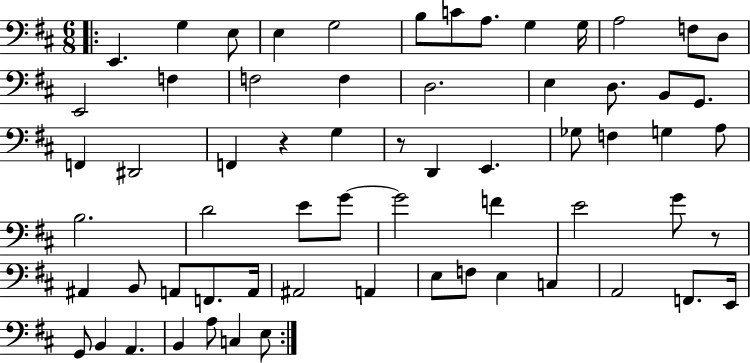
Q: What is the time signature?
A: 6/8